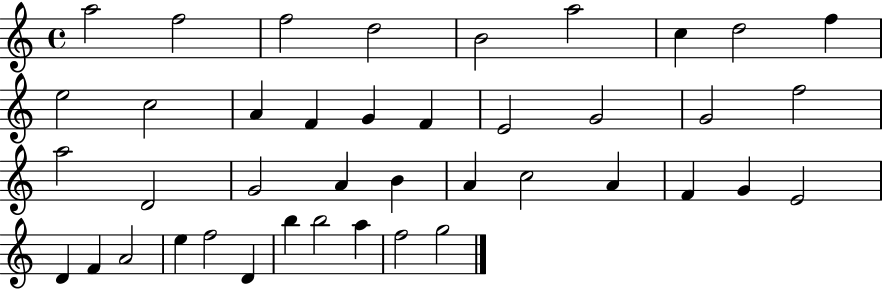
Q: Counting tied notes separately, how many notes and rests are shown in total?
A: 41